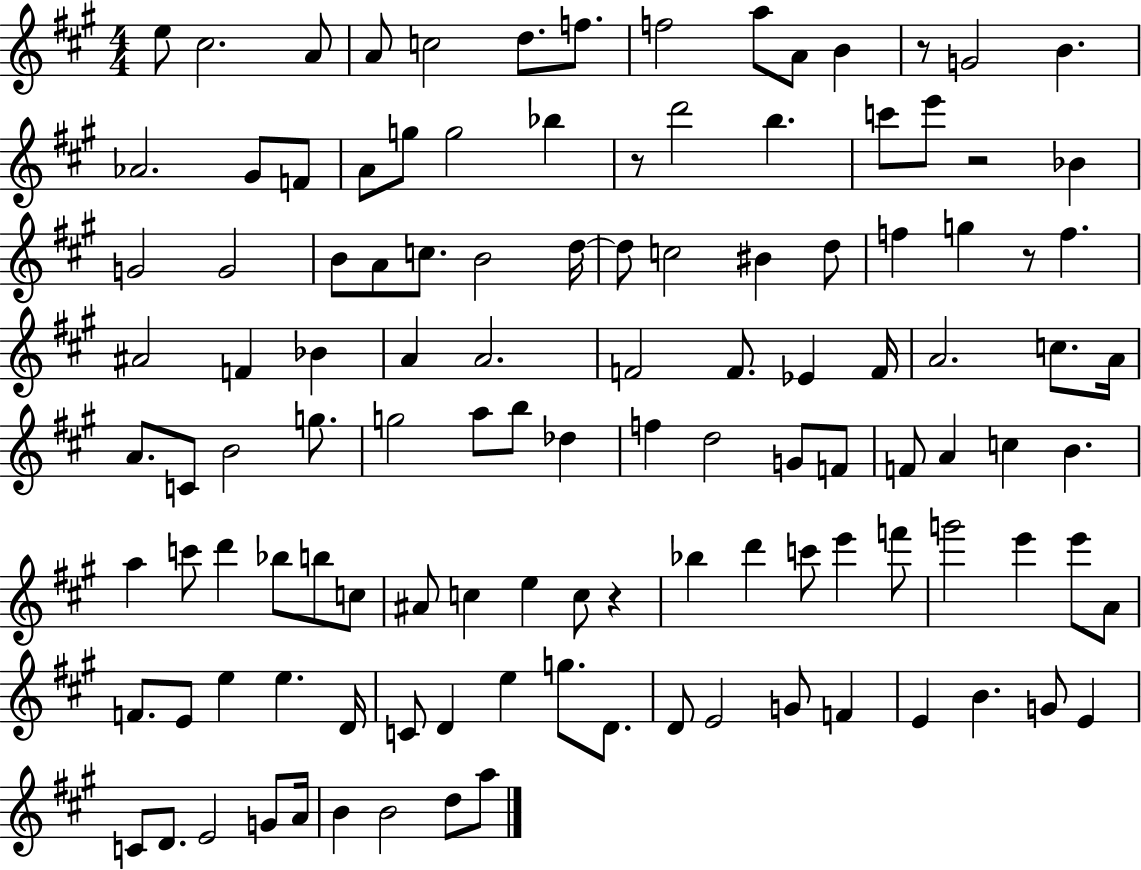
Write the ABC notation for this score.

X:1
T:
M:4/4
L:1/8
K:A
e c6 A | A =c4 d3/2 =f3/2 | =f4 a A B2 | z =G4 B3 |
_A6 G =F | A =g =g4 _b2 | z d'4 b3 | =c' e' z4 _B2 |
=G4 =G4 | B A =c3/2 B4 d/2- | d =c4 ^B2 d | =f2 =g2 z =f3 |
^A4 =F2 _B2 | A2 A6 | =F4 =F3/2 _E2 =F/2 | A6 =c3/2 A/2 |
A3/2 =C B4 =g3/2 | =g4 a b _d2 | =f2 d4 =G =F | =F A2 =c2 B3 |
a2 =c' d'2 _b =b =c | ^A =c2 e2 =c z2 | _b2 d'2 =c' e'2 =f' | =g'4 e'2 e' A |
=F3/2 E e2 e3 D/2 | =C D2 e2 =g3/2 D3/2 | D E4 =G =F2 | E2 B3 =G E2 |
=C D3/2 E4 =G A/2 | B2 B4 d a |]